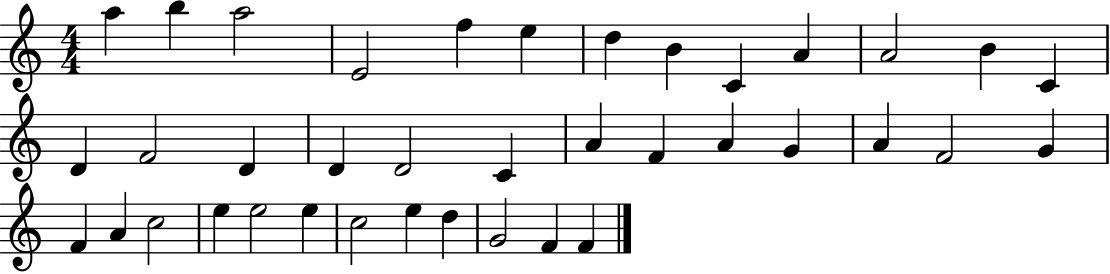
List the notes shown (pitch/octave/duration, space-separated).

A5/q B5/q A5/h E4/h F5/q E5/q D5/q B4/q C4/q A4/q A4/h B4/q C4/q D4/q F4/h D4/q D4/q D4/h C4/q A4/q F4/q A4/q G4/q A4/q F4/h G4/q F4/q A4/q C5/h E5/q E5/h E5/q C5/h E5/q D5/q G4/h F4/q F4/q